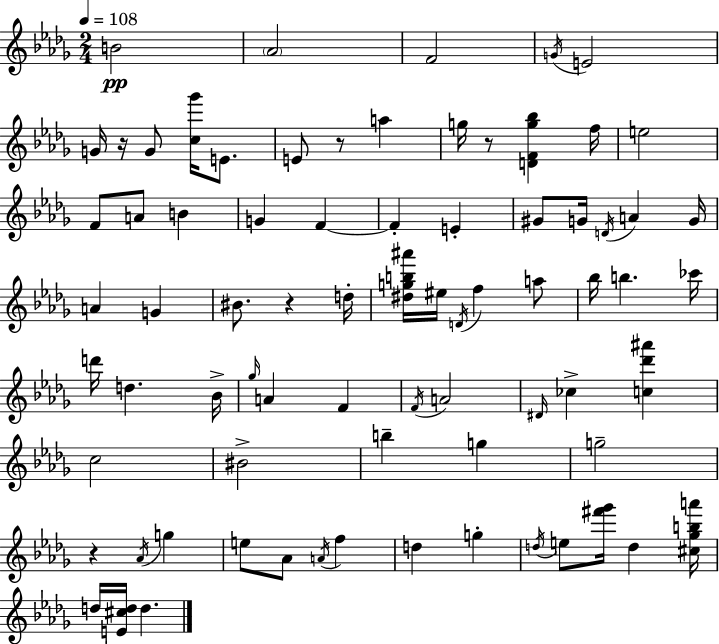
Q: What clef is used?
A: treble